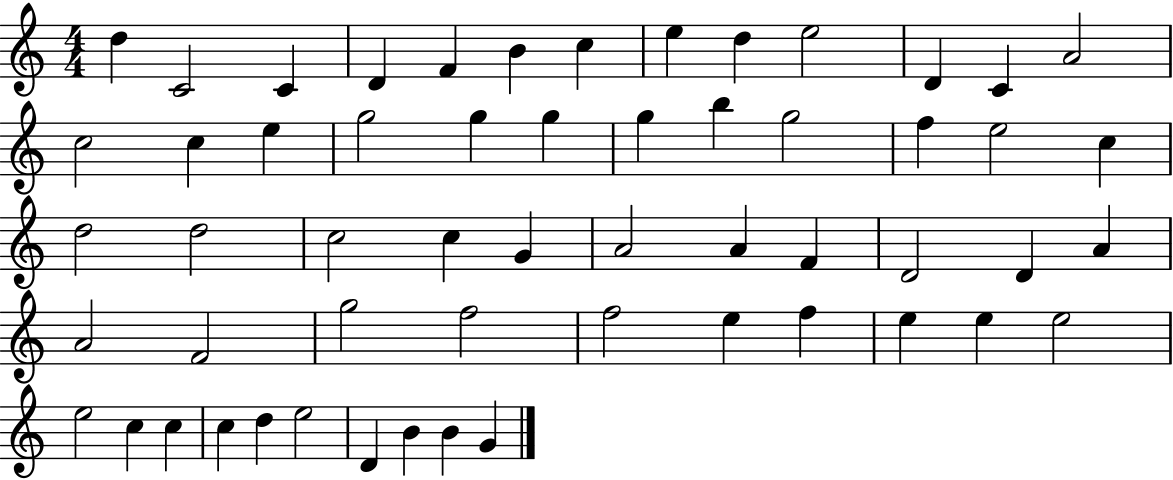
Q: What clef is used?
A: treble